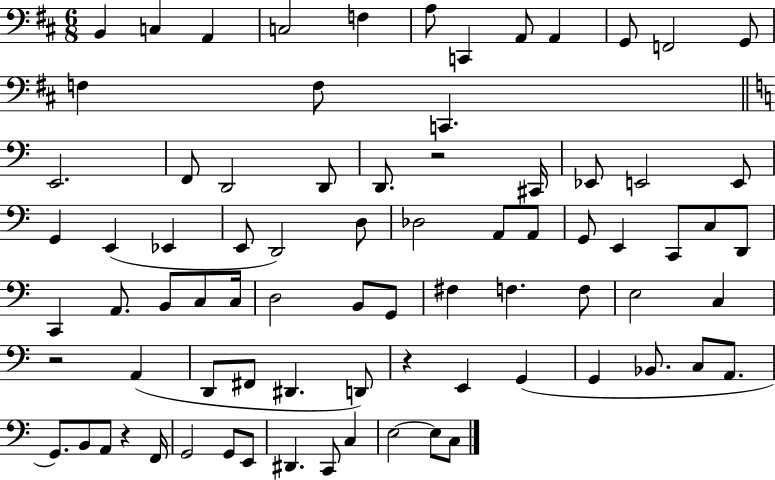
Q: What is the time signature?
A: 6/8